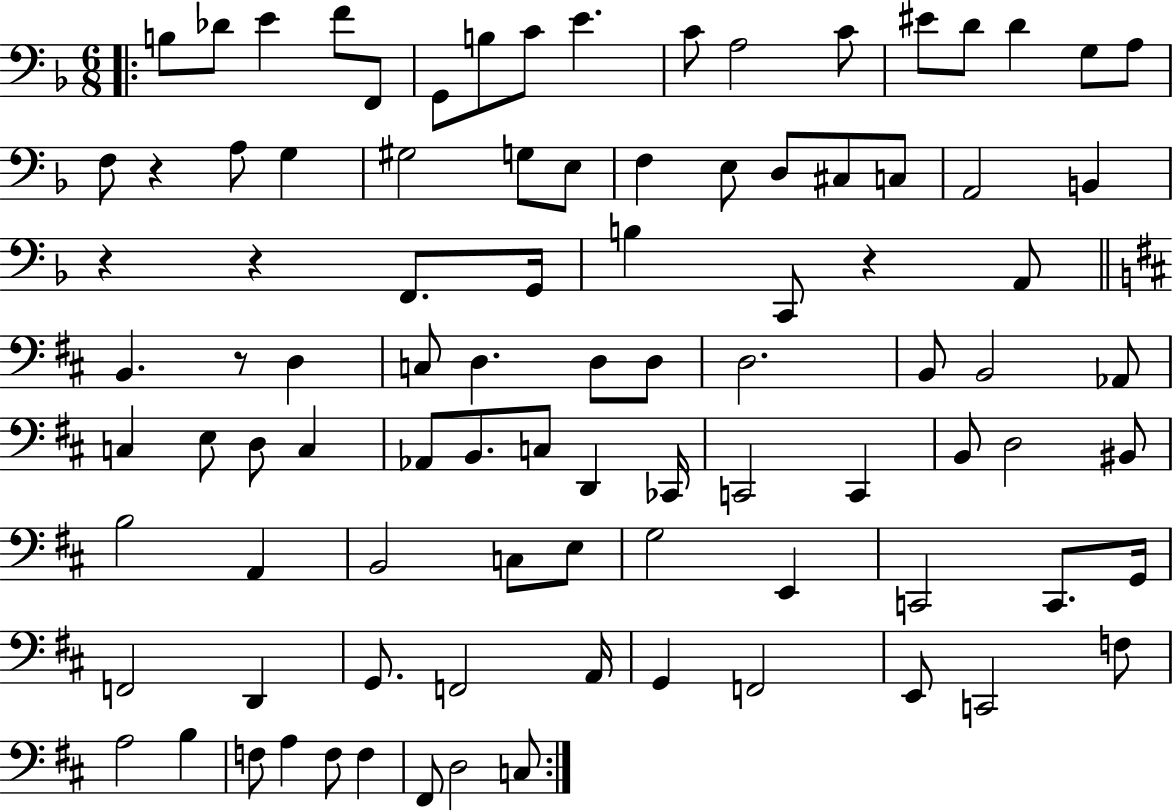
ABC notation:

X:1
T:
M:6/8
L:1/8
K:F clef=bass
|: =B, _D E2 F F,, | G,, =B, C E3 | C A,4 C | ^E D D2 G, A, |
F, z2 A, G,2 | ^G,4 =G, E, | F,2 E, D, ^C, =C, | A,,4 =B,,2 |
z2 z2 F,,3/2 G,,/2 | =B,2 C,, z2 A,, ||
K:Bm clef=bass
B,,3 z D,2 | =C, D,3 D, D, | D,6 | B,, B,,4 _A,, |
=C,2 E, D, =C,2 | _A,, B,,3/2 =C, D,,2 _C,,/2 | =C,,4 =C,,2 | B,, D,4 ^B,, |
B,4 A,,2 | B,,4 =C, E, | G,4 E,,2 | =C,,4 =C,,3/2 G,,/2 |
=F,,4 D,,2 | G,,3/2 =F,,4 A,,/2 | G,,2 =F,,4 | E,, =C,,4 =F, |
A,4 B,2 | =F, A,2 =F, =F,2 | F,, D,4 =C, :|